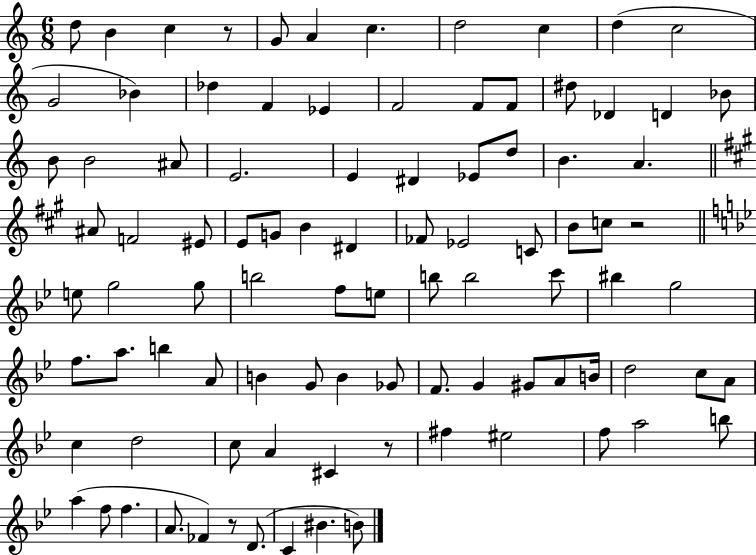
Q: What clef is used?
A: treble